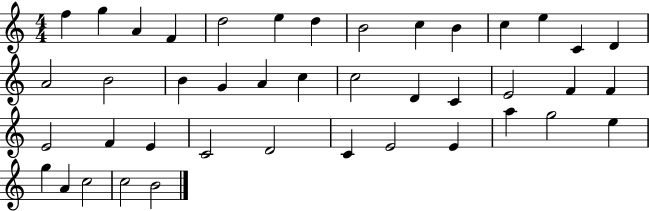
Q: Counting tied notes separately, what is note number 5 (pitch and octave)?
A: D5